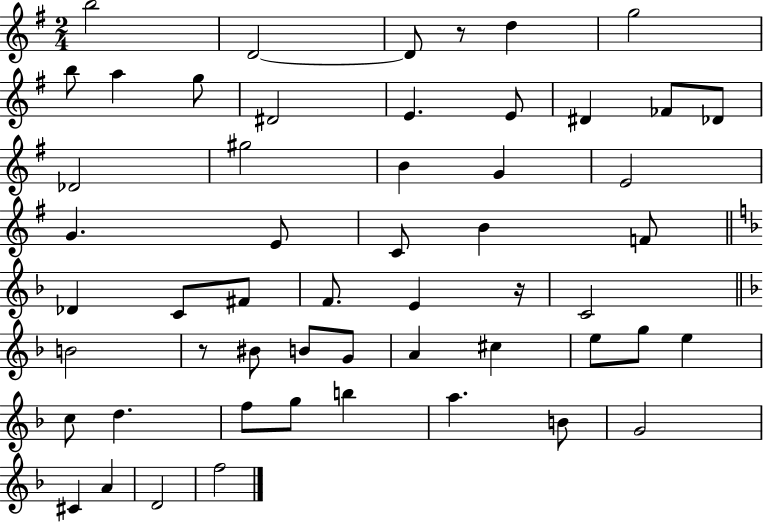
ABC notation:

X:1
T:
M:2/4
L:1/8
K:G
b4 | D4- | D z d2 | g4 |
b a2 g | ^D4 | E3 E | ^D2 _F _D |
_D4 | ^g4 | B2 G2 | E4 |
G3 E | C B2 =F ||
K:F
_D2 C ^F | F3/2 E2 z/2 | C4 ||
K:F
=B4 | z ^B =B G | A2 ^c2 | e g e2 |
c d3 | f g =b2 | a3 =B | G4 |
^C2 A2 | D4 | f4 |]